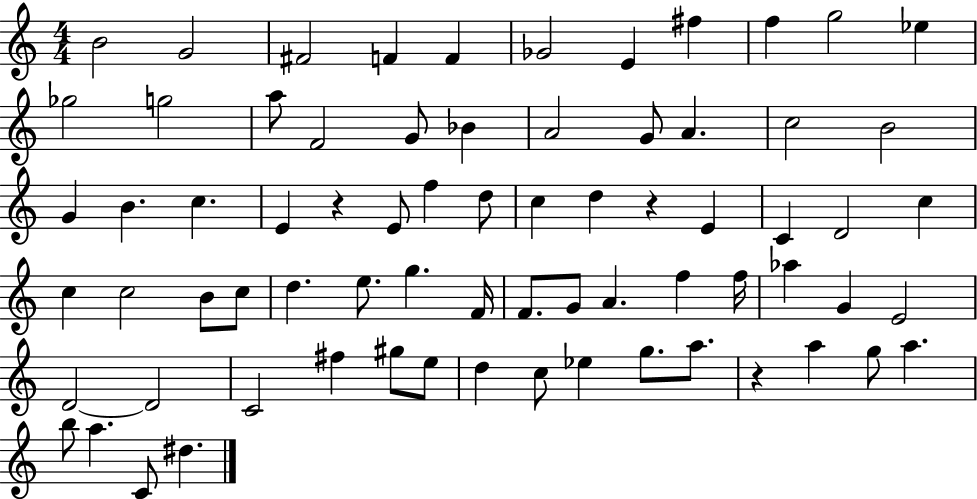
{
  \clef treble
  \numericTimeSignature
  \time 4/4
  \key c \major
  b'2 g'2 | fis'2 f'4 f'4 | ges'2 e'4 fis''4 | f''4 g''2 ees''4 | \break ges''2 g''2 | a''8 f'2 g'8 bes'4 | a'2 g'8 a'4. | c''2 b'2 | \break g'4 b'4. c''4. | e'4 r4 e'8 f''4 d''8 | c''4 d''4 r4 e'4 | c'4 d'2 c''4 | \break c''4 c''2 b'8 c''8 | d''4. e''8. g''4. f'16 | f'8. g'8 a'4. f''4 f''16 | aes''4 g'4 e'2 | \break d'2~ d'2 | c'2 fis''4 gis''8 e''8 | d''4 c''8 ees''4 g''8. a''8. | r4 a''4 g''8 a''4. | \break b''8 a''4. c'8 dis''4. | \bar "|."
}